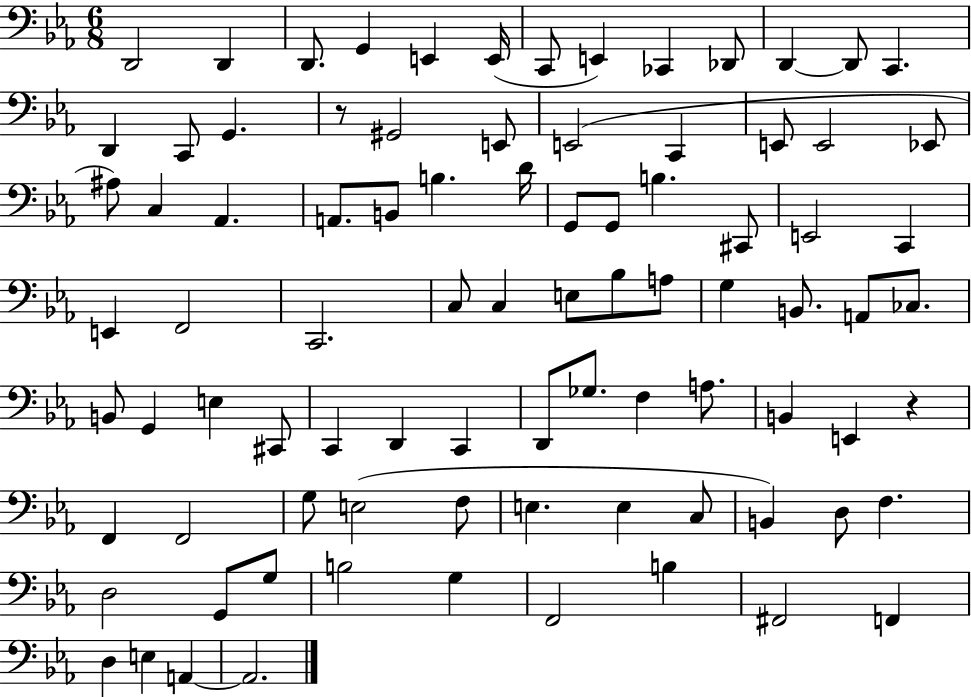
D2/h D2/q D2/e. G2/q E2/q E2/s C2/e E2/q Cb2/q Db2/e D2/q D2/e C2/q. D2/q C2/e G2/q. R/e G#2/h E2/e E2/h C2/q E2/e E2/h Eb2/e A#3/e C3/q Ab2/q. A2/e. B2/e B3/q. D4/s G2/e G2/e B3/q. C#2/e E2/h C2/q E2/q F2/h C2/h. C3/e C3/q E3/e Bb3/e A3/e G3/q B2/e. A2/e Cb3/e. B2/e G2/q E3/q C#2/e C2/q D2/q C2/q D2/e Gb3/e. F3/q A3/e. B2/q E2/q R/q F2/q F2/h G3/e E3/h F3/e E3/q. E3/q C3/e B2/q D3/e F3/q. D3/h G2/e G3/e B3/h G3/q F2/h B3/q F#2/h F2/q D3/q E3/q A2/q A2/h.